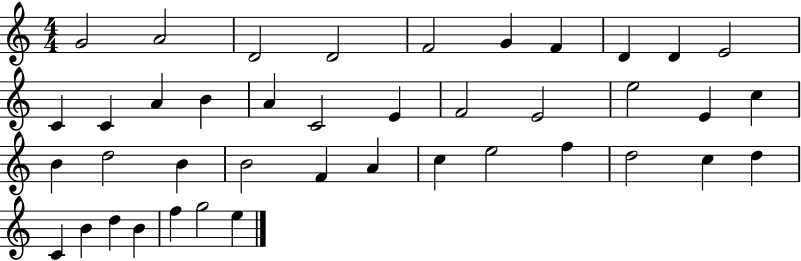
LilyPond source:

{
  \clef treble
  \numericTimeSignature
  \time 4/4
  \key c \major
  g'2 a'2 | d'2 d'2 | f'2 g'4 f'4 | d'4 d'4 e'2 | \break c'4 c'4 a'4 b'4 | a'4 c'2 e'4 | f'2 e'2 | e''2 e'4 c''4 | \break b'4 d''2 b'4 | b'2 f'4 a'4 | c''4 e''2 f''4 | d''2 c''4 d''4 | \break c'4 b'4 d''4 b'4 | f''4 g''2 e''4 | \bar "|."
}